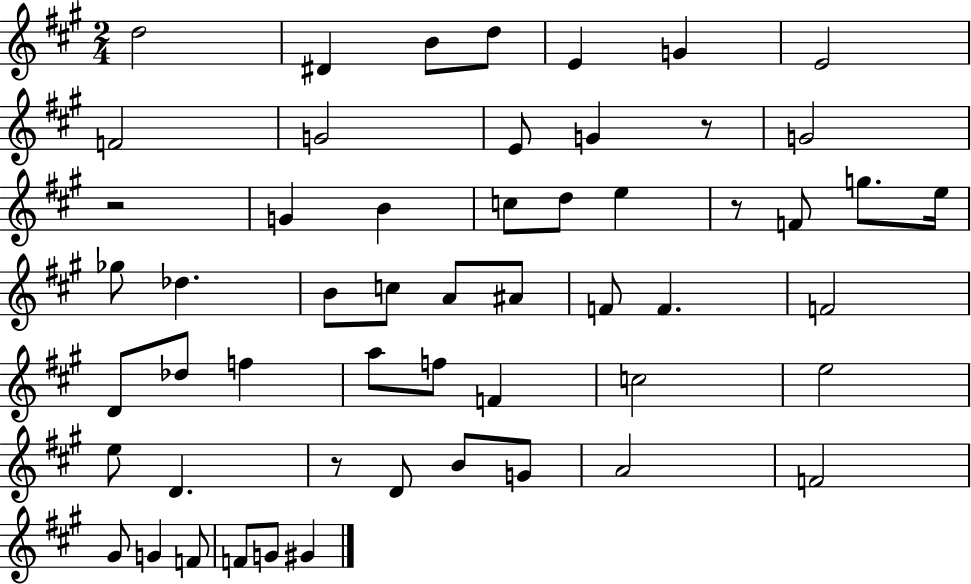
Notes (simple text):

D5/h D#4/q B4/e D5/e E4/q G4/q E4/h F4/h G4/h E4/e G4/q R/e G4/h R/h G4/q B4/q C5/e D5/e E5/q R/e F4/e G5/e. E5/s Gb5/e Db5/q. B4/e C5/e A4/e A#4/e F4/e F4/q. F4/h D4/e Db5/e F5/q A5/e F5/e F4/q C5/h E5/h E5/e D4/q. R/e D4/e B4/e G4/e A4/h F4/h G#4/e G4/q F4/e F4/e G4/e G#4/q